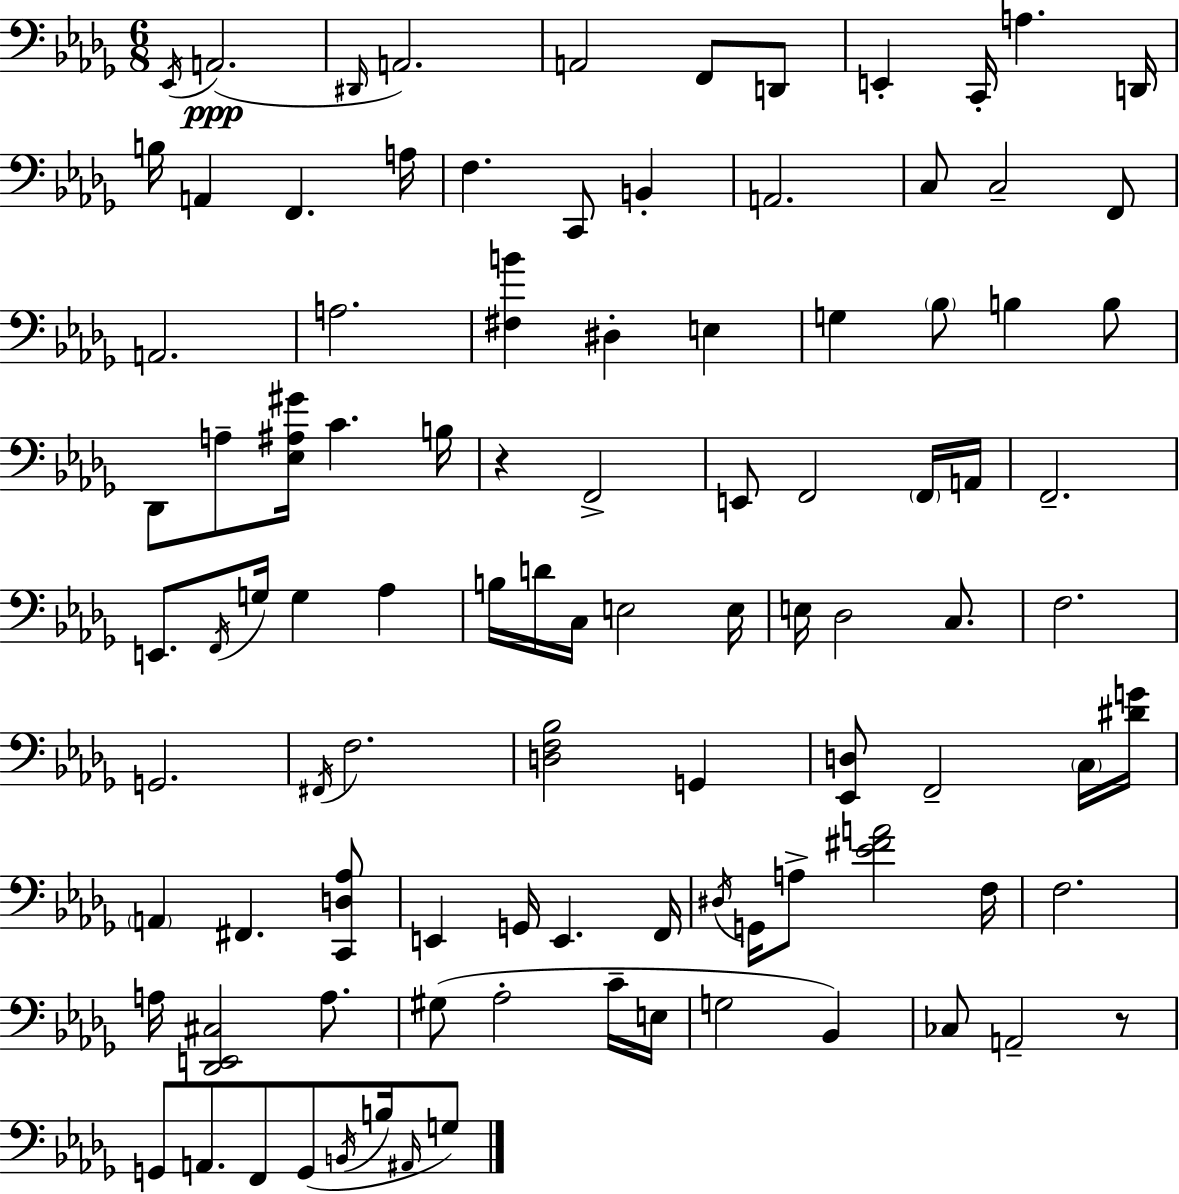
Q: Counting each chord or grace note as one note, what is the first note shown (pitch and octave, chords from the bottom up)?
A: Eb2